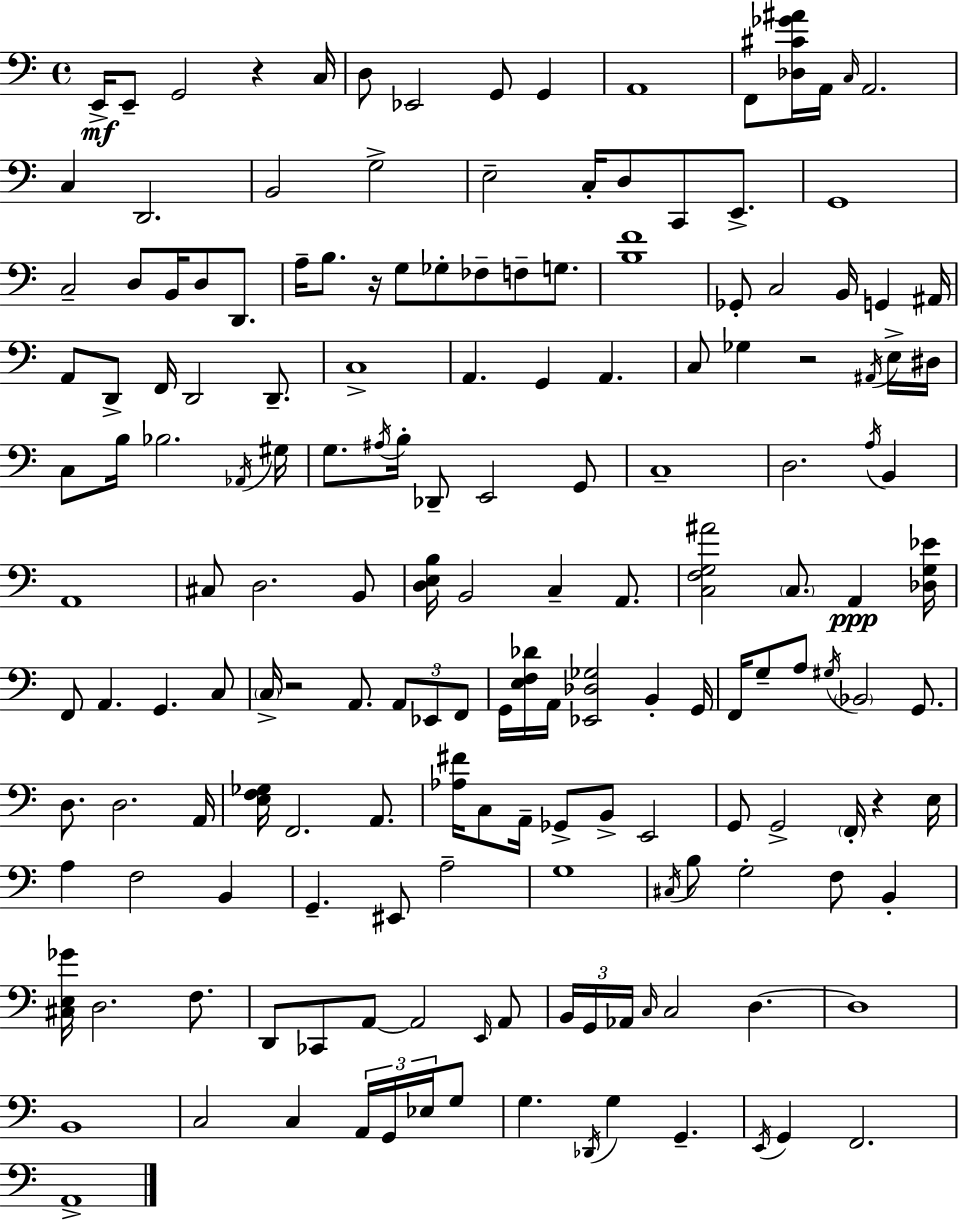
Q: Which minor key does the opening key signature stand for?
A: A minor